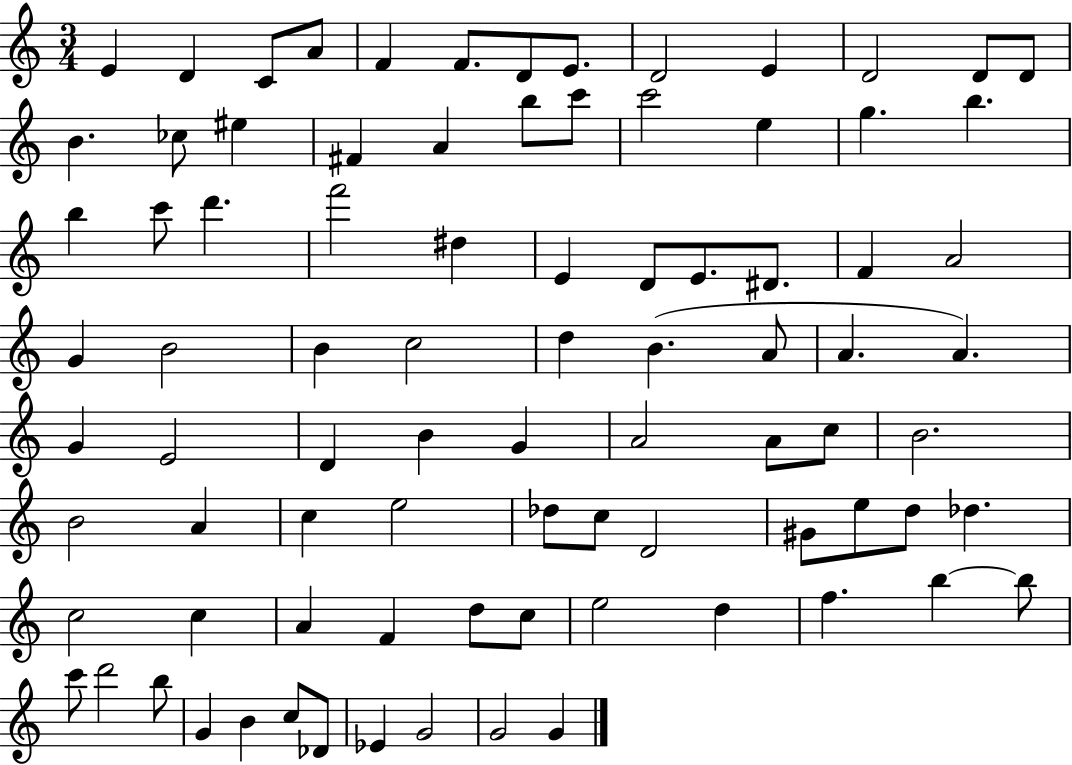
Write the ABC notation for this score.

X:1
T:
M:3/4
L:1/8
K:C
E2 D2 C A | F2 F3/2 D E3/2 | D4 E2 | D4 D D |
B3 _c ^e2 | ^F2 A2 b c' | c'4 e2 | g3 b3 |
b2 c' d'3 | f'4 ^d2 | E2 D E3/2 ^D3/2 | F2 A4 |
G2 B4 | B2 c4 | d2 (B3 A | A3 A3) |
G2 E4 | D2 B2 G2 | A4 A c | B6 |
B4 A2 | c2 e4 | _d c =D4 | ^G e d _d3 |
c4 c2 | A2 F2 d c | e4 d2 | f3 b2- b |
c' d'4 b | G2 B2 c _D | _E2 G4 | G4 G2 |]